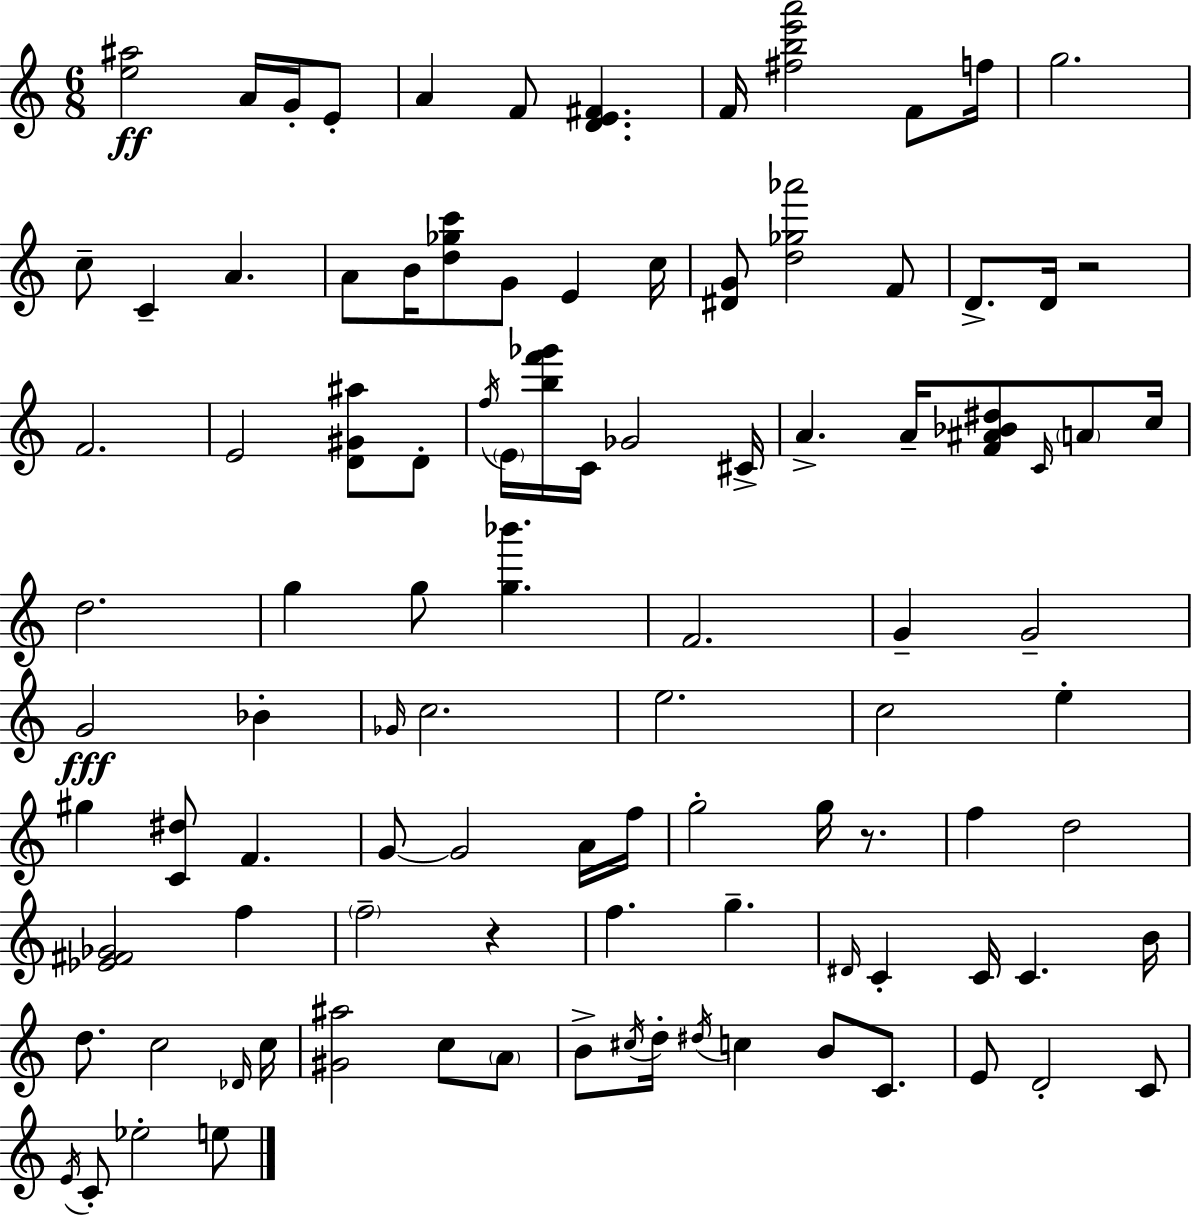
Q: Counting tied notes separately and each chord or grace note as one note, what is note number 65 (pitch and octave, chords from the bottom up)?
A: G5